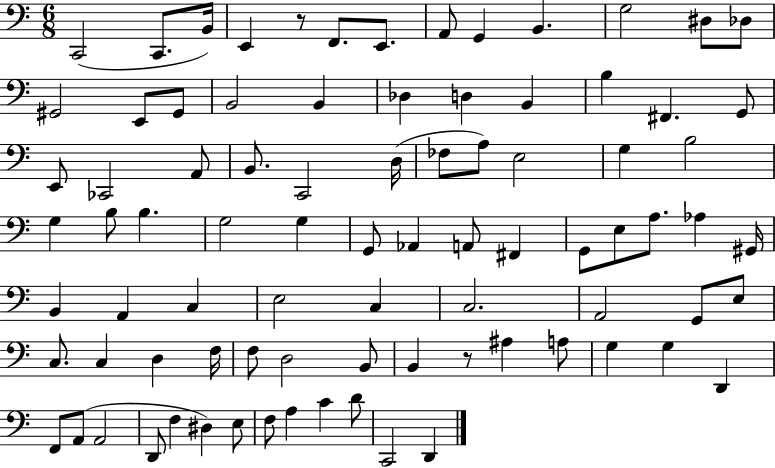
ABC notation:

X:1
T:
M:6/8
L:1/8
K:C clef=bass
(C,,4 C,,3/2 B,,/2) | E,,2 z F,,3/2 E,,3/2 | A,, G,,2 B,,3 | G,4 ^D, _D, |
^G,,4 E,, ^G,, | B,,4 B,,2 | _D,2 =D,2 B,,2 | B,2 ^F,,3 G,, |
E,, _C,,4 A,, | B,,3/2 C,,4 (D,/2 | _F, A,) E,4 | G,2 B,4 |
G,2 B, B,3 | G,4 G,2 | G,, _A,,2 =A,, ^F,,2 | G,, E, A,3/2 _A,2 ^G,,/2 |
B,,2 A,,2 C,2 | E,4 C,2 | C,6 | A,,4 G,, E, |
C,3/2 C,2 D,2 F,/2 | F, D,4 B,, | B,,2 z ^A,2 =A, | G,2 G,2 D,,2 |
F,, (A,, A,,4 | D,, F,2 ^D,2) E, | F, A,2 C2 D | C,,4 D,,2 |]